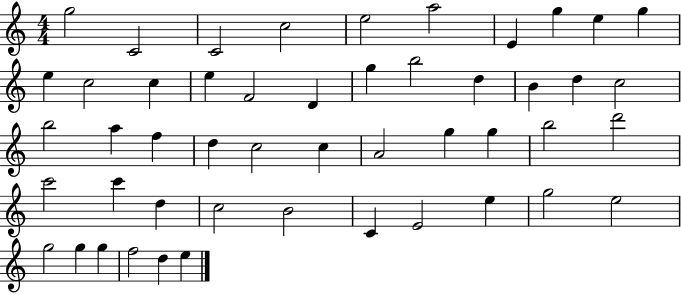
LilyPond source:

{
  \clef treble
  \numericTimeSignature
  \time 4/4
  \key c \major
  g''2 c'2 | c'2 c''2 | e''2 a''2 | e'4 g''4 e''4 g''4 | \break e''4 c''2 c''4 | e''4 f'2 d'4 | g''4 b''2 d''4 | b'4 d''4 c''2 | \break b''2 a''4 f''4 | d''4 c''2 c''4 | a'2 g''4 g''4 | b''2 d'''2 | \break c'''2 c'''4 d''4 | c''2 b'2 | c'4 e'2 e''4 | g''2 e''2 | \break g''2 g''4 g''4 | f''2 d''4 e''4 | \bar "|."
}